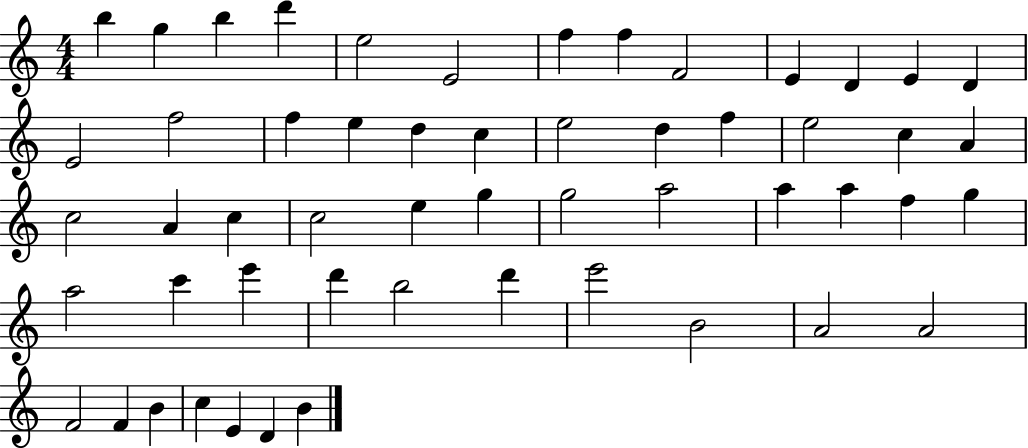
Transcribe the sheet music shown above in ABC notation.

X:1
T:
M:4/4
L:1/8
K:C
b2 g2 b2 d'2 | e4 E4 | f2 f2 F4 | E2 D2 E2 D2 |
E4 f4 | f2 e2 d2 c2 | e4 d2 f2 | e4 c2 A2 |
c4 A2 c2 | c4 e2 g2 | g4 a4 | a2 a2 f2 g2 |
a4 c'2 e'2 | d'2 b4 d'2 | e'4 B4 | A4 A4 |
F4 F2 B2 | c2 E2 D2 B2 |]